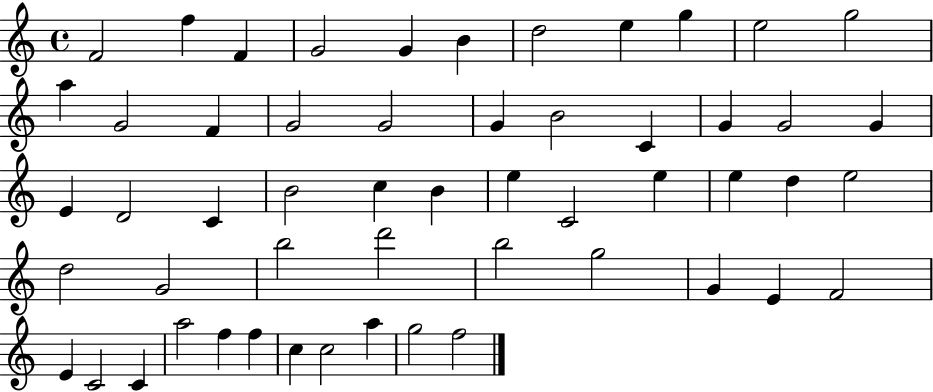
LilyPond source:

{
  \clef treble
  \time 4/4
  \defaultTimeSignature
  \key c \major
  f'2 f''4 f'4 | g'2 g'4 b'4 | d''2 e''4 g''4 | e''2 g''2 | \break a''4 g'2 f'4 | g'2 g'2 | g'4 b'2 c'4 | g'4 g'2 g'4 | \break e'4 d'2 c'4 | b'2 c''4 b'4 | e''4 c'2 e''4 | e''4 d''4 e''2 | \break d''2 g'2 | b''2 d'''2 | b''2 g''2 | g'4 e'4 f'2 | \break e'4 c'2 c'4 | a''2 f''4 f''4 | c''4 c''2 a''4 | g''2 f''2 | \break \bar "|."
}